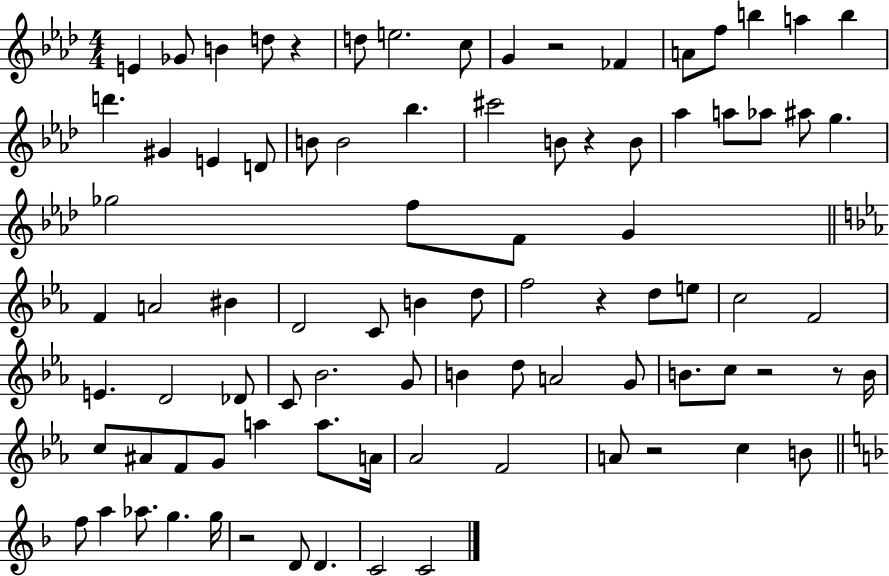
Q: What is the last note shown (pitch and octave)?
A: C4